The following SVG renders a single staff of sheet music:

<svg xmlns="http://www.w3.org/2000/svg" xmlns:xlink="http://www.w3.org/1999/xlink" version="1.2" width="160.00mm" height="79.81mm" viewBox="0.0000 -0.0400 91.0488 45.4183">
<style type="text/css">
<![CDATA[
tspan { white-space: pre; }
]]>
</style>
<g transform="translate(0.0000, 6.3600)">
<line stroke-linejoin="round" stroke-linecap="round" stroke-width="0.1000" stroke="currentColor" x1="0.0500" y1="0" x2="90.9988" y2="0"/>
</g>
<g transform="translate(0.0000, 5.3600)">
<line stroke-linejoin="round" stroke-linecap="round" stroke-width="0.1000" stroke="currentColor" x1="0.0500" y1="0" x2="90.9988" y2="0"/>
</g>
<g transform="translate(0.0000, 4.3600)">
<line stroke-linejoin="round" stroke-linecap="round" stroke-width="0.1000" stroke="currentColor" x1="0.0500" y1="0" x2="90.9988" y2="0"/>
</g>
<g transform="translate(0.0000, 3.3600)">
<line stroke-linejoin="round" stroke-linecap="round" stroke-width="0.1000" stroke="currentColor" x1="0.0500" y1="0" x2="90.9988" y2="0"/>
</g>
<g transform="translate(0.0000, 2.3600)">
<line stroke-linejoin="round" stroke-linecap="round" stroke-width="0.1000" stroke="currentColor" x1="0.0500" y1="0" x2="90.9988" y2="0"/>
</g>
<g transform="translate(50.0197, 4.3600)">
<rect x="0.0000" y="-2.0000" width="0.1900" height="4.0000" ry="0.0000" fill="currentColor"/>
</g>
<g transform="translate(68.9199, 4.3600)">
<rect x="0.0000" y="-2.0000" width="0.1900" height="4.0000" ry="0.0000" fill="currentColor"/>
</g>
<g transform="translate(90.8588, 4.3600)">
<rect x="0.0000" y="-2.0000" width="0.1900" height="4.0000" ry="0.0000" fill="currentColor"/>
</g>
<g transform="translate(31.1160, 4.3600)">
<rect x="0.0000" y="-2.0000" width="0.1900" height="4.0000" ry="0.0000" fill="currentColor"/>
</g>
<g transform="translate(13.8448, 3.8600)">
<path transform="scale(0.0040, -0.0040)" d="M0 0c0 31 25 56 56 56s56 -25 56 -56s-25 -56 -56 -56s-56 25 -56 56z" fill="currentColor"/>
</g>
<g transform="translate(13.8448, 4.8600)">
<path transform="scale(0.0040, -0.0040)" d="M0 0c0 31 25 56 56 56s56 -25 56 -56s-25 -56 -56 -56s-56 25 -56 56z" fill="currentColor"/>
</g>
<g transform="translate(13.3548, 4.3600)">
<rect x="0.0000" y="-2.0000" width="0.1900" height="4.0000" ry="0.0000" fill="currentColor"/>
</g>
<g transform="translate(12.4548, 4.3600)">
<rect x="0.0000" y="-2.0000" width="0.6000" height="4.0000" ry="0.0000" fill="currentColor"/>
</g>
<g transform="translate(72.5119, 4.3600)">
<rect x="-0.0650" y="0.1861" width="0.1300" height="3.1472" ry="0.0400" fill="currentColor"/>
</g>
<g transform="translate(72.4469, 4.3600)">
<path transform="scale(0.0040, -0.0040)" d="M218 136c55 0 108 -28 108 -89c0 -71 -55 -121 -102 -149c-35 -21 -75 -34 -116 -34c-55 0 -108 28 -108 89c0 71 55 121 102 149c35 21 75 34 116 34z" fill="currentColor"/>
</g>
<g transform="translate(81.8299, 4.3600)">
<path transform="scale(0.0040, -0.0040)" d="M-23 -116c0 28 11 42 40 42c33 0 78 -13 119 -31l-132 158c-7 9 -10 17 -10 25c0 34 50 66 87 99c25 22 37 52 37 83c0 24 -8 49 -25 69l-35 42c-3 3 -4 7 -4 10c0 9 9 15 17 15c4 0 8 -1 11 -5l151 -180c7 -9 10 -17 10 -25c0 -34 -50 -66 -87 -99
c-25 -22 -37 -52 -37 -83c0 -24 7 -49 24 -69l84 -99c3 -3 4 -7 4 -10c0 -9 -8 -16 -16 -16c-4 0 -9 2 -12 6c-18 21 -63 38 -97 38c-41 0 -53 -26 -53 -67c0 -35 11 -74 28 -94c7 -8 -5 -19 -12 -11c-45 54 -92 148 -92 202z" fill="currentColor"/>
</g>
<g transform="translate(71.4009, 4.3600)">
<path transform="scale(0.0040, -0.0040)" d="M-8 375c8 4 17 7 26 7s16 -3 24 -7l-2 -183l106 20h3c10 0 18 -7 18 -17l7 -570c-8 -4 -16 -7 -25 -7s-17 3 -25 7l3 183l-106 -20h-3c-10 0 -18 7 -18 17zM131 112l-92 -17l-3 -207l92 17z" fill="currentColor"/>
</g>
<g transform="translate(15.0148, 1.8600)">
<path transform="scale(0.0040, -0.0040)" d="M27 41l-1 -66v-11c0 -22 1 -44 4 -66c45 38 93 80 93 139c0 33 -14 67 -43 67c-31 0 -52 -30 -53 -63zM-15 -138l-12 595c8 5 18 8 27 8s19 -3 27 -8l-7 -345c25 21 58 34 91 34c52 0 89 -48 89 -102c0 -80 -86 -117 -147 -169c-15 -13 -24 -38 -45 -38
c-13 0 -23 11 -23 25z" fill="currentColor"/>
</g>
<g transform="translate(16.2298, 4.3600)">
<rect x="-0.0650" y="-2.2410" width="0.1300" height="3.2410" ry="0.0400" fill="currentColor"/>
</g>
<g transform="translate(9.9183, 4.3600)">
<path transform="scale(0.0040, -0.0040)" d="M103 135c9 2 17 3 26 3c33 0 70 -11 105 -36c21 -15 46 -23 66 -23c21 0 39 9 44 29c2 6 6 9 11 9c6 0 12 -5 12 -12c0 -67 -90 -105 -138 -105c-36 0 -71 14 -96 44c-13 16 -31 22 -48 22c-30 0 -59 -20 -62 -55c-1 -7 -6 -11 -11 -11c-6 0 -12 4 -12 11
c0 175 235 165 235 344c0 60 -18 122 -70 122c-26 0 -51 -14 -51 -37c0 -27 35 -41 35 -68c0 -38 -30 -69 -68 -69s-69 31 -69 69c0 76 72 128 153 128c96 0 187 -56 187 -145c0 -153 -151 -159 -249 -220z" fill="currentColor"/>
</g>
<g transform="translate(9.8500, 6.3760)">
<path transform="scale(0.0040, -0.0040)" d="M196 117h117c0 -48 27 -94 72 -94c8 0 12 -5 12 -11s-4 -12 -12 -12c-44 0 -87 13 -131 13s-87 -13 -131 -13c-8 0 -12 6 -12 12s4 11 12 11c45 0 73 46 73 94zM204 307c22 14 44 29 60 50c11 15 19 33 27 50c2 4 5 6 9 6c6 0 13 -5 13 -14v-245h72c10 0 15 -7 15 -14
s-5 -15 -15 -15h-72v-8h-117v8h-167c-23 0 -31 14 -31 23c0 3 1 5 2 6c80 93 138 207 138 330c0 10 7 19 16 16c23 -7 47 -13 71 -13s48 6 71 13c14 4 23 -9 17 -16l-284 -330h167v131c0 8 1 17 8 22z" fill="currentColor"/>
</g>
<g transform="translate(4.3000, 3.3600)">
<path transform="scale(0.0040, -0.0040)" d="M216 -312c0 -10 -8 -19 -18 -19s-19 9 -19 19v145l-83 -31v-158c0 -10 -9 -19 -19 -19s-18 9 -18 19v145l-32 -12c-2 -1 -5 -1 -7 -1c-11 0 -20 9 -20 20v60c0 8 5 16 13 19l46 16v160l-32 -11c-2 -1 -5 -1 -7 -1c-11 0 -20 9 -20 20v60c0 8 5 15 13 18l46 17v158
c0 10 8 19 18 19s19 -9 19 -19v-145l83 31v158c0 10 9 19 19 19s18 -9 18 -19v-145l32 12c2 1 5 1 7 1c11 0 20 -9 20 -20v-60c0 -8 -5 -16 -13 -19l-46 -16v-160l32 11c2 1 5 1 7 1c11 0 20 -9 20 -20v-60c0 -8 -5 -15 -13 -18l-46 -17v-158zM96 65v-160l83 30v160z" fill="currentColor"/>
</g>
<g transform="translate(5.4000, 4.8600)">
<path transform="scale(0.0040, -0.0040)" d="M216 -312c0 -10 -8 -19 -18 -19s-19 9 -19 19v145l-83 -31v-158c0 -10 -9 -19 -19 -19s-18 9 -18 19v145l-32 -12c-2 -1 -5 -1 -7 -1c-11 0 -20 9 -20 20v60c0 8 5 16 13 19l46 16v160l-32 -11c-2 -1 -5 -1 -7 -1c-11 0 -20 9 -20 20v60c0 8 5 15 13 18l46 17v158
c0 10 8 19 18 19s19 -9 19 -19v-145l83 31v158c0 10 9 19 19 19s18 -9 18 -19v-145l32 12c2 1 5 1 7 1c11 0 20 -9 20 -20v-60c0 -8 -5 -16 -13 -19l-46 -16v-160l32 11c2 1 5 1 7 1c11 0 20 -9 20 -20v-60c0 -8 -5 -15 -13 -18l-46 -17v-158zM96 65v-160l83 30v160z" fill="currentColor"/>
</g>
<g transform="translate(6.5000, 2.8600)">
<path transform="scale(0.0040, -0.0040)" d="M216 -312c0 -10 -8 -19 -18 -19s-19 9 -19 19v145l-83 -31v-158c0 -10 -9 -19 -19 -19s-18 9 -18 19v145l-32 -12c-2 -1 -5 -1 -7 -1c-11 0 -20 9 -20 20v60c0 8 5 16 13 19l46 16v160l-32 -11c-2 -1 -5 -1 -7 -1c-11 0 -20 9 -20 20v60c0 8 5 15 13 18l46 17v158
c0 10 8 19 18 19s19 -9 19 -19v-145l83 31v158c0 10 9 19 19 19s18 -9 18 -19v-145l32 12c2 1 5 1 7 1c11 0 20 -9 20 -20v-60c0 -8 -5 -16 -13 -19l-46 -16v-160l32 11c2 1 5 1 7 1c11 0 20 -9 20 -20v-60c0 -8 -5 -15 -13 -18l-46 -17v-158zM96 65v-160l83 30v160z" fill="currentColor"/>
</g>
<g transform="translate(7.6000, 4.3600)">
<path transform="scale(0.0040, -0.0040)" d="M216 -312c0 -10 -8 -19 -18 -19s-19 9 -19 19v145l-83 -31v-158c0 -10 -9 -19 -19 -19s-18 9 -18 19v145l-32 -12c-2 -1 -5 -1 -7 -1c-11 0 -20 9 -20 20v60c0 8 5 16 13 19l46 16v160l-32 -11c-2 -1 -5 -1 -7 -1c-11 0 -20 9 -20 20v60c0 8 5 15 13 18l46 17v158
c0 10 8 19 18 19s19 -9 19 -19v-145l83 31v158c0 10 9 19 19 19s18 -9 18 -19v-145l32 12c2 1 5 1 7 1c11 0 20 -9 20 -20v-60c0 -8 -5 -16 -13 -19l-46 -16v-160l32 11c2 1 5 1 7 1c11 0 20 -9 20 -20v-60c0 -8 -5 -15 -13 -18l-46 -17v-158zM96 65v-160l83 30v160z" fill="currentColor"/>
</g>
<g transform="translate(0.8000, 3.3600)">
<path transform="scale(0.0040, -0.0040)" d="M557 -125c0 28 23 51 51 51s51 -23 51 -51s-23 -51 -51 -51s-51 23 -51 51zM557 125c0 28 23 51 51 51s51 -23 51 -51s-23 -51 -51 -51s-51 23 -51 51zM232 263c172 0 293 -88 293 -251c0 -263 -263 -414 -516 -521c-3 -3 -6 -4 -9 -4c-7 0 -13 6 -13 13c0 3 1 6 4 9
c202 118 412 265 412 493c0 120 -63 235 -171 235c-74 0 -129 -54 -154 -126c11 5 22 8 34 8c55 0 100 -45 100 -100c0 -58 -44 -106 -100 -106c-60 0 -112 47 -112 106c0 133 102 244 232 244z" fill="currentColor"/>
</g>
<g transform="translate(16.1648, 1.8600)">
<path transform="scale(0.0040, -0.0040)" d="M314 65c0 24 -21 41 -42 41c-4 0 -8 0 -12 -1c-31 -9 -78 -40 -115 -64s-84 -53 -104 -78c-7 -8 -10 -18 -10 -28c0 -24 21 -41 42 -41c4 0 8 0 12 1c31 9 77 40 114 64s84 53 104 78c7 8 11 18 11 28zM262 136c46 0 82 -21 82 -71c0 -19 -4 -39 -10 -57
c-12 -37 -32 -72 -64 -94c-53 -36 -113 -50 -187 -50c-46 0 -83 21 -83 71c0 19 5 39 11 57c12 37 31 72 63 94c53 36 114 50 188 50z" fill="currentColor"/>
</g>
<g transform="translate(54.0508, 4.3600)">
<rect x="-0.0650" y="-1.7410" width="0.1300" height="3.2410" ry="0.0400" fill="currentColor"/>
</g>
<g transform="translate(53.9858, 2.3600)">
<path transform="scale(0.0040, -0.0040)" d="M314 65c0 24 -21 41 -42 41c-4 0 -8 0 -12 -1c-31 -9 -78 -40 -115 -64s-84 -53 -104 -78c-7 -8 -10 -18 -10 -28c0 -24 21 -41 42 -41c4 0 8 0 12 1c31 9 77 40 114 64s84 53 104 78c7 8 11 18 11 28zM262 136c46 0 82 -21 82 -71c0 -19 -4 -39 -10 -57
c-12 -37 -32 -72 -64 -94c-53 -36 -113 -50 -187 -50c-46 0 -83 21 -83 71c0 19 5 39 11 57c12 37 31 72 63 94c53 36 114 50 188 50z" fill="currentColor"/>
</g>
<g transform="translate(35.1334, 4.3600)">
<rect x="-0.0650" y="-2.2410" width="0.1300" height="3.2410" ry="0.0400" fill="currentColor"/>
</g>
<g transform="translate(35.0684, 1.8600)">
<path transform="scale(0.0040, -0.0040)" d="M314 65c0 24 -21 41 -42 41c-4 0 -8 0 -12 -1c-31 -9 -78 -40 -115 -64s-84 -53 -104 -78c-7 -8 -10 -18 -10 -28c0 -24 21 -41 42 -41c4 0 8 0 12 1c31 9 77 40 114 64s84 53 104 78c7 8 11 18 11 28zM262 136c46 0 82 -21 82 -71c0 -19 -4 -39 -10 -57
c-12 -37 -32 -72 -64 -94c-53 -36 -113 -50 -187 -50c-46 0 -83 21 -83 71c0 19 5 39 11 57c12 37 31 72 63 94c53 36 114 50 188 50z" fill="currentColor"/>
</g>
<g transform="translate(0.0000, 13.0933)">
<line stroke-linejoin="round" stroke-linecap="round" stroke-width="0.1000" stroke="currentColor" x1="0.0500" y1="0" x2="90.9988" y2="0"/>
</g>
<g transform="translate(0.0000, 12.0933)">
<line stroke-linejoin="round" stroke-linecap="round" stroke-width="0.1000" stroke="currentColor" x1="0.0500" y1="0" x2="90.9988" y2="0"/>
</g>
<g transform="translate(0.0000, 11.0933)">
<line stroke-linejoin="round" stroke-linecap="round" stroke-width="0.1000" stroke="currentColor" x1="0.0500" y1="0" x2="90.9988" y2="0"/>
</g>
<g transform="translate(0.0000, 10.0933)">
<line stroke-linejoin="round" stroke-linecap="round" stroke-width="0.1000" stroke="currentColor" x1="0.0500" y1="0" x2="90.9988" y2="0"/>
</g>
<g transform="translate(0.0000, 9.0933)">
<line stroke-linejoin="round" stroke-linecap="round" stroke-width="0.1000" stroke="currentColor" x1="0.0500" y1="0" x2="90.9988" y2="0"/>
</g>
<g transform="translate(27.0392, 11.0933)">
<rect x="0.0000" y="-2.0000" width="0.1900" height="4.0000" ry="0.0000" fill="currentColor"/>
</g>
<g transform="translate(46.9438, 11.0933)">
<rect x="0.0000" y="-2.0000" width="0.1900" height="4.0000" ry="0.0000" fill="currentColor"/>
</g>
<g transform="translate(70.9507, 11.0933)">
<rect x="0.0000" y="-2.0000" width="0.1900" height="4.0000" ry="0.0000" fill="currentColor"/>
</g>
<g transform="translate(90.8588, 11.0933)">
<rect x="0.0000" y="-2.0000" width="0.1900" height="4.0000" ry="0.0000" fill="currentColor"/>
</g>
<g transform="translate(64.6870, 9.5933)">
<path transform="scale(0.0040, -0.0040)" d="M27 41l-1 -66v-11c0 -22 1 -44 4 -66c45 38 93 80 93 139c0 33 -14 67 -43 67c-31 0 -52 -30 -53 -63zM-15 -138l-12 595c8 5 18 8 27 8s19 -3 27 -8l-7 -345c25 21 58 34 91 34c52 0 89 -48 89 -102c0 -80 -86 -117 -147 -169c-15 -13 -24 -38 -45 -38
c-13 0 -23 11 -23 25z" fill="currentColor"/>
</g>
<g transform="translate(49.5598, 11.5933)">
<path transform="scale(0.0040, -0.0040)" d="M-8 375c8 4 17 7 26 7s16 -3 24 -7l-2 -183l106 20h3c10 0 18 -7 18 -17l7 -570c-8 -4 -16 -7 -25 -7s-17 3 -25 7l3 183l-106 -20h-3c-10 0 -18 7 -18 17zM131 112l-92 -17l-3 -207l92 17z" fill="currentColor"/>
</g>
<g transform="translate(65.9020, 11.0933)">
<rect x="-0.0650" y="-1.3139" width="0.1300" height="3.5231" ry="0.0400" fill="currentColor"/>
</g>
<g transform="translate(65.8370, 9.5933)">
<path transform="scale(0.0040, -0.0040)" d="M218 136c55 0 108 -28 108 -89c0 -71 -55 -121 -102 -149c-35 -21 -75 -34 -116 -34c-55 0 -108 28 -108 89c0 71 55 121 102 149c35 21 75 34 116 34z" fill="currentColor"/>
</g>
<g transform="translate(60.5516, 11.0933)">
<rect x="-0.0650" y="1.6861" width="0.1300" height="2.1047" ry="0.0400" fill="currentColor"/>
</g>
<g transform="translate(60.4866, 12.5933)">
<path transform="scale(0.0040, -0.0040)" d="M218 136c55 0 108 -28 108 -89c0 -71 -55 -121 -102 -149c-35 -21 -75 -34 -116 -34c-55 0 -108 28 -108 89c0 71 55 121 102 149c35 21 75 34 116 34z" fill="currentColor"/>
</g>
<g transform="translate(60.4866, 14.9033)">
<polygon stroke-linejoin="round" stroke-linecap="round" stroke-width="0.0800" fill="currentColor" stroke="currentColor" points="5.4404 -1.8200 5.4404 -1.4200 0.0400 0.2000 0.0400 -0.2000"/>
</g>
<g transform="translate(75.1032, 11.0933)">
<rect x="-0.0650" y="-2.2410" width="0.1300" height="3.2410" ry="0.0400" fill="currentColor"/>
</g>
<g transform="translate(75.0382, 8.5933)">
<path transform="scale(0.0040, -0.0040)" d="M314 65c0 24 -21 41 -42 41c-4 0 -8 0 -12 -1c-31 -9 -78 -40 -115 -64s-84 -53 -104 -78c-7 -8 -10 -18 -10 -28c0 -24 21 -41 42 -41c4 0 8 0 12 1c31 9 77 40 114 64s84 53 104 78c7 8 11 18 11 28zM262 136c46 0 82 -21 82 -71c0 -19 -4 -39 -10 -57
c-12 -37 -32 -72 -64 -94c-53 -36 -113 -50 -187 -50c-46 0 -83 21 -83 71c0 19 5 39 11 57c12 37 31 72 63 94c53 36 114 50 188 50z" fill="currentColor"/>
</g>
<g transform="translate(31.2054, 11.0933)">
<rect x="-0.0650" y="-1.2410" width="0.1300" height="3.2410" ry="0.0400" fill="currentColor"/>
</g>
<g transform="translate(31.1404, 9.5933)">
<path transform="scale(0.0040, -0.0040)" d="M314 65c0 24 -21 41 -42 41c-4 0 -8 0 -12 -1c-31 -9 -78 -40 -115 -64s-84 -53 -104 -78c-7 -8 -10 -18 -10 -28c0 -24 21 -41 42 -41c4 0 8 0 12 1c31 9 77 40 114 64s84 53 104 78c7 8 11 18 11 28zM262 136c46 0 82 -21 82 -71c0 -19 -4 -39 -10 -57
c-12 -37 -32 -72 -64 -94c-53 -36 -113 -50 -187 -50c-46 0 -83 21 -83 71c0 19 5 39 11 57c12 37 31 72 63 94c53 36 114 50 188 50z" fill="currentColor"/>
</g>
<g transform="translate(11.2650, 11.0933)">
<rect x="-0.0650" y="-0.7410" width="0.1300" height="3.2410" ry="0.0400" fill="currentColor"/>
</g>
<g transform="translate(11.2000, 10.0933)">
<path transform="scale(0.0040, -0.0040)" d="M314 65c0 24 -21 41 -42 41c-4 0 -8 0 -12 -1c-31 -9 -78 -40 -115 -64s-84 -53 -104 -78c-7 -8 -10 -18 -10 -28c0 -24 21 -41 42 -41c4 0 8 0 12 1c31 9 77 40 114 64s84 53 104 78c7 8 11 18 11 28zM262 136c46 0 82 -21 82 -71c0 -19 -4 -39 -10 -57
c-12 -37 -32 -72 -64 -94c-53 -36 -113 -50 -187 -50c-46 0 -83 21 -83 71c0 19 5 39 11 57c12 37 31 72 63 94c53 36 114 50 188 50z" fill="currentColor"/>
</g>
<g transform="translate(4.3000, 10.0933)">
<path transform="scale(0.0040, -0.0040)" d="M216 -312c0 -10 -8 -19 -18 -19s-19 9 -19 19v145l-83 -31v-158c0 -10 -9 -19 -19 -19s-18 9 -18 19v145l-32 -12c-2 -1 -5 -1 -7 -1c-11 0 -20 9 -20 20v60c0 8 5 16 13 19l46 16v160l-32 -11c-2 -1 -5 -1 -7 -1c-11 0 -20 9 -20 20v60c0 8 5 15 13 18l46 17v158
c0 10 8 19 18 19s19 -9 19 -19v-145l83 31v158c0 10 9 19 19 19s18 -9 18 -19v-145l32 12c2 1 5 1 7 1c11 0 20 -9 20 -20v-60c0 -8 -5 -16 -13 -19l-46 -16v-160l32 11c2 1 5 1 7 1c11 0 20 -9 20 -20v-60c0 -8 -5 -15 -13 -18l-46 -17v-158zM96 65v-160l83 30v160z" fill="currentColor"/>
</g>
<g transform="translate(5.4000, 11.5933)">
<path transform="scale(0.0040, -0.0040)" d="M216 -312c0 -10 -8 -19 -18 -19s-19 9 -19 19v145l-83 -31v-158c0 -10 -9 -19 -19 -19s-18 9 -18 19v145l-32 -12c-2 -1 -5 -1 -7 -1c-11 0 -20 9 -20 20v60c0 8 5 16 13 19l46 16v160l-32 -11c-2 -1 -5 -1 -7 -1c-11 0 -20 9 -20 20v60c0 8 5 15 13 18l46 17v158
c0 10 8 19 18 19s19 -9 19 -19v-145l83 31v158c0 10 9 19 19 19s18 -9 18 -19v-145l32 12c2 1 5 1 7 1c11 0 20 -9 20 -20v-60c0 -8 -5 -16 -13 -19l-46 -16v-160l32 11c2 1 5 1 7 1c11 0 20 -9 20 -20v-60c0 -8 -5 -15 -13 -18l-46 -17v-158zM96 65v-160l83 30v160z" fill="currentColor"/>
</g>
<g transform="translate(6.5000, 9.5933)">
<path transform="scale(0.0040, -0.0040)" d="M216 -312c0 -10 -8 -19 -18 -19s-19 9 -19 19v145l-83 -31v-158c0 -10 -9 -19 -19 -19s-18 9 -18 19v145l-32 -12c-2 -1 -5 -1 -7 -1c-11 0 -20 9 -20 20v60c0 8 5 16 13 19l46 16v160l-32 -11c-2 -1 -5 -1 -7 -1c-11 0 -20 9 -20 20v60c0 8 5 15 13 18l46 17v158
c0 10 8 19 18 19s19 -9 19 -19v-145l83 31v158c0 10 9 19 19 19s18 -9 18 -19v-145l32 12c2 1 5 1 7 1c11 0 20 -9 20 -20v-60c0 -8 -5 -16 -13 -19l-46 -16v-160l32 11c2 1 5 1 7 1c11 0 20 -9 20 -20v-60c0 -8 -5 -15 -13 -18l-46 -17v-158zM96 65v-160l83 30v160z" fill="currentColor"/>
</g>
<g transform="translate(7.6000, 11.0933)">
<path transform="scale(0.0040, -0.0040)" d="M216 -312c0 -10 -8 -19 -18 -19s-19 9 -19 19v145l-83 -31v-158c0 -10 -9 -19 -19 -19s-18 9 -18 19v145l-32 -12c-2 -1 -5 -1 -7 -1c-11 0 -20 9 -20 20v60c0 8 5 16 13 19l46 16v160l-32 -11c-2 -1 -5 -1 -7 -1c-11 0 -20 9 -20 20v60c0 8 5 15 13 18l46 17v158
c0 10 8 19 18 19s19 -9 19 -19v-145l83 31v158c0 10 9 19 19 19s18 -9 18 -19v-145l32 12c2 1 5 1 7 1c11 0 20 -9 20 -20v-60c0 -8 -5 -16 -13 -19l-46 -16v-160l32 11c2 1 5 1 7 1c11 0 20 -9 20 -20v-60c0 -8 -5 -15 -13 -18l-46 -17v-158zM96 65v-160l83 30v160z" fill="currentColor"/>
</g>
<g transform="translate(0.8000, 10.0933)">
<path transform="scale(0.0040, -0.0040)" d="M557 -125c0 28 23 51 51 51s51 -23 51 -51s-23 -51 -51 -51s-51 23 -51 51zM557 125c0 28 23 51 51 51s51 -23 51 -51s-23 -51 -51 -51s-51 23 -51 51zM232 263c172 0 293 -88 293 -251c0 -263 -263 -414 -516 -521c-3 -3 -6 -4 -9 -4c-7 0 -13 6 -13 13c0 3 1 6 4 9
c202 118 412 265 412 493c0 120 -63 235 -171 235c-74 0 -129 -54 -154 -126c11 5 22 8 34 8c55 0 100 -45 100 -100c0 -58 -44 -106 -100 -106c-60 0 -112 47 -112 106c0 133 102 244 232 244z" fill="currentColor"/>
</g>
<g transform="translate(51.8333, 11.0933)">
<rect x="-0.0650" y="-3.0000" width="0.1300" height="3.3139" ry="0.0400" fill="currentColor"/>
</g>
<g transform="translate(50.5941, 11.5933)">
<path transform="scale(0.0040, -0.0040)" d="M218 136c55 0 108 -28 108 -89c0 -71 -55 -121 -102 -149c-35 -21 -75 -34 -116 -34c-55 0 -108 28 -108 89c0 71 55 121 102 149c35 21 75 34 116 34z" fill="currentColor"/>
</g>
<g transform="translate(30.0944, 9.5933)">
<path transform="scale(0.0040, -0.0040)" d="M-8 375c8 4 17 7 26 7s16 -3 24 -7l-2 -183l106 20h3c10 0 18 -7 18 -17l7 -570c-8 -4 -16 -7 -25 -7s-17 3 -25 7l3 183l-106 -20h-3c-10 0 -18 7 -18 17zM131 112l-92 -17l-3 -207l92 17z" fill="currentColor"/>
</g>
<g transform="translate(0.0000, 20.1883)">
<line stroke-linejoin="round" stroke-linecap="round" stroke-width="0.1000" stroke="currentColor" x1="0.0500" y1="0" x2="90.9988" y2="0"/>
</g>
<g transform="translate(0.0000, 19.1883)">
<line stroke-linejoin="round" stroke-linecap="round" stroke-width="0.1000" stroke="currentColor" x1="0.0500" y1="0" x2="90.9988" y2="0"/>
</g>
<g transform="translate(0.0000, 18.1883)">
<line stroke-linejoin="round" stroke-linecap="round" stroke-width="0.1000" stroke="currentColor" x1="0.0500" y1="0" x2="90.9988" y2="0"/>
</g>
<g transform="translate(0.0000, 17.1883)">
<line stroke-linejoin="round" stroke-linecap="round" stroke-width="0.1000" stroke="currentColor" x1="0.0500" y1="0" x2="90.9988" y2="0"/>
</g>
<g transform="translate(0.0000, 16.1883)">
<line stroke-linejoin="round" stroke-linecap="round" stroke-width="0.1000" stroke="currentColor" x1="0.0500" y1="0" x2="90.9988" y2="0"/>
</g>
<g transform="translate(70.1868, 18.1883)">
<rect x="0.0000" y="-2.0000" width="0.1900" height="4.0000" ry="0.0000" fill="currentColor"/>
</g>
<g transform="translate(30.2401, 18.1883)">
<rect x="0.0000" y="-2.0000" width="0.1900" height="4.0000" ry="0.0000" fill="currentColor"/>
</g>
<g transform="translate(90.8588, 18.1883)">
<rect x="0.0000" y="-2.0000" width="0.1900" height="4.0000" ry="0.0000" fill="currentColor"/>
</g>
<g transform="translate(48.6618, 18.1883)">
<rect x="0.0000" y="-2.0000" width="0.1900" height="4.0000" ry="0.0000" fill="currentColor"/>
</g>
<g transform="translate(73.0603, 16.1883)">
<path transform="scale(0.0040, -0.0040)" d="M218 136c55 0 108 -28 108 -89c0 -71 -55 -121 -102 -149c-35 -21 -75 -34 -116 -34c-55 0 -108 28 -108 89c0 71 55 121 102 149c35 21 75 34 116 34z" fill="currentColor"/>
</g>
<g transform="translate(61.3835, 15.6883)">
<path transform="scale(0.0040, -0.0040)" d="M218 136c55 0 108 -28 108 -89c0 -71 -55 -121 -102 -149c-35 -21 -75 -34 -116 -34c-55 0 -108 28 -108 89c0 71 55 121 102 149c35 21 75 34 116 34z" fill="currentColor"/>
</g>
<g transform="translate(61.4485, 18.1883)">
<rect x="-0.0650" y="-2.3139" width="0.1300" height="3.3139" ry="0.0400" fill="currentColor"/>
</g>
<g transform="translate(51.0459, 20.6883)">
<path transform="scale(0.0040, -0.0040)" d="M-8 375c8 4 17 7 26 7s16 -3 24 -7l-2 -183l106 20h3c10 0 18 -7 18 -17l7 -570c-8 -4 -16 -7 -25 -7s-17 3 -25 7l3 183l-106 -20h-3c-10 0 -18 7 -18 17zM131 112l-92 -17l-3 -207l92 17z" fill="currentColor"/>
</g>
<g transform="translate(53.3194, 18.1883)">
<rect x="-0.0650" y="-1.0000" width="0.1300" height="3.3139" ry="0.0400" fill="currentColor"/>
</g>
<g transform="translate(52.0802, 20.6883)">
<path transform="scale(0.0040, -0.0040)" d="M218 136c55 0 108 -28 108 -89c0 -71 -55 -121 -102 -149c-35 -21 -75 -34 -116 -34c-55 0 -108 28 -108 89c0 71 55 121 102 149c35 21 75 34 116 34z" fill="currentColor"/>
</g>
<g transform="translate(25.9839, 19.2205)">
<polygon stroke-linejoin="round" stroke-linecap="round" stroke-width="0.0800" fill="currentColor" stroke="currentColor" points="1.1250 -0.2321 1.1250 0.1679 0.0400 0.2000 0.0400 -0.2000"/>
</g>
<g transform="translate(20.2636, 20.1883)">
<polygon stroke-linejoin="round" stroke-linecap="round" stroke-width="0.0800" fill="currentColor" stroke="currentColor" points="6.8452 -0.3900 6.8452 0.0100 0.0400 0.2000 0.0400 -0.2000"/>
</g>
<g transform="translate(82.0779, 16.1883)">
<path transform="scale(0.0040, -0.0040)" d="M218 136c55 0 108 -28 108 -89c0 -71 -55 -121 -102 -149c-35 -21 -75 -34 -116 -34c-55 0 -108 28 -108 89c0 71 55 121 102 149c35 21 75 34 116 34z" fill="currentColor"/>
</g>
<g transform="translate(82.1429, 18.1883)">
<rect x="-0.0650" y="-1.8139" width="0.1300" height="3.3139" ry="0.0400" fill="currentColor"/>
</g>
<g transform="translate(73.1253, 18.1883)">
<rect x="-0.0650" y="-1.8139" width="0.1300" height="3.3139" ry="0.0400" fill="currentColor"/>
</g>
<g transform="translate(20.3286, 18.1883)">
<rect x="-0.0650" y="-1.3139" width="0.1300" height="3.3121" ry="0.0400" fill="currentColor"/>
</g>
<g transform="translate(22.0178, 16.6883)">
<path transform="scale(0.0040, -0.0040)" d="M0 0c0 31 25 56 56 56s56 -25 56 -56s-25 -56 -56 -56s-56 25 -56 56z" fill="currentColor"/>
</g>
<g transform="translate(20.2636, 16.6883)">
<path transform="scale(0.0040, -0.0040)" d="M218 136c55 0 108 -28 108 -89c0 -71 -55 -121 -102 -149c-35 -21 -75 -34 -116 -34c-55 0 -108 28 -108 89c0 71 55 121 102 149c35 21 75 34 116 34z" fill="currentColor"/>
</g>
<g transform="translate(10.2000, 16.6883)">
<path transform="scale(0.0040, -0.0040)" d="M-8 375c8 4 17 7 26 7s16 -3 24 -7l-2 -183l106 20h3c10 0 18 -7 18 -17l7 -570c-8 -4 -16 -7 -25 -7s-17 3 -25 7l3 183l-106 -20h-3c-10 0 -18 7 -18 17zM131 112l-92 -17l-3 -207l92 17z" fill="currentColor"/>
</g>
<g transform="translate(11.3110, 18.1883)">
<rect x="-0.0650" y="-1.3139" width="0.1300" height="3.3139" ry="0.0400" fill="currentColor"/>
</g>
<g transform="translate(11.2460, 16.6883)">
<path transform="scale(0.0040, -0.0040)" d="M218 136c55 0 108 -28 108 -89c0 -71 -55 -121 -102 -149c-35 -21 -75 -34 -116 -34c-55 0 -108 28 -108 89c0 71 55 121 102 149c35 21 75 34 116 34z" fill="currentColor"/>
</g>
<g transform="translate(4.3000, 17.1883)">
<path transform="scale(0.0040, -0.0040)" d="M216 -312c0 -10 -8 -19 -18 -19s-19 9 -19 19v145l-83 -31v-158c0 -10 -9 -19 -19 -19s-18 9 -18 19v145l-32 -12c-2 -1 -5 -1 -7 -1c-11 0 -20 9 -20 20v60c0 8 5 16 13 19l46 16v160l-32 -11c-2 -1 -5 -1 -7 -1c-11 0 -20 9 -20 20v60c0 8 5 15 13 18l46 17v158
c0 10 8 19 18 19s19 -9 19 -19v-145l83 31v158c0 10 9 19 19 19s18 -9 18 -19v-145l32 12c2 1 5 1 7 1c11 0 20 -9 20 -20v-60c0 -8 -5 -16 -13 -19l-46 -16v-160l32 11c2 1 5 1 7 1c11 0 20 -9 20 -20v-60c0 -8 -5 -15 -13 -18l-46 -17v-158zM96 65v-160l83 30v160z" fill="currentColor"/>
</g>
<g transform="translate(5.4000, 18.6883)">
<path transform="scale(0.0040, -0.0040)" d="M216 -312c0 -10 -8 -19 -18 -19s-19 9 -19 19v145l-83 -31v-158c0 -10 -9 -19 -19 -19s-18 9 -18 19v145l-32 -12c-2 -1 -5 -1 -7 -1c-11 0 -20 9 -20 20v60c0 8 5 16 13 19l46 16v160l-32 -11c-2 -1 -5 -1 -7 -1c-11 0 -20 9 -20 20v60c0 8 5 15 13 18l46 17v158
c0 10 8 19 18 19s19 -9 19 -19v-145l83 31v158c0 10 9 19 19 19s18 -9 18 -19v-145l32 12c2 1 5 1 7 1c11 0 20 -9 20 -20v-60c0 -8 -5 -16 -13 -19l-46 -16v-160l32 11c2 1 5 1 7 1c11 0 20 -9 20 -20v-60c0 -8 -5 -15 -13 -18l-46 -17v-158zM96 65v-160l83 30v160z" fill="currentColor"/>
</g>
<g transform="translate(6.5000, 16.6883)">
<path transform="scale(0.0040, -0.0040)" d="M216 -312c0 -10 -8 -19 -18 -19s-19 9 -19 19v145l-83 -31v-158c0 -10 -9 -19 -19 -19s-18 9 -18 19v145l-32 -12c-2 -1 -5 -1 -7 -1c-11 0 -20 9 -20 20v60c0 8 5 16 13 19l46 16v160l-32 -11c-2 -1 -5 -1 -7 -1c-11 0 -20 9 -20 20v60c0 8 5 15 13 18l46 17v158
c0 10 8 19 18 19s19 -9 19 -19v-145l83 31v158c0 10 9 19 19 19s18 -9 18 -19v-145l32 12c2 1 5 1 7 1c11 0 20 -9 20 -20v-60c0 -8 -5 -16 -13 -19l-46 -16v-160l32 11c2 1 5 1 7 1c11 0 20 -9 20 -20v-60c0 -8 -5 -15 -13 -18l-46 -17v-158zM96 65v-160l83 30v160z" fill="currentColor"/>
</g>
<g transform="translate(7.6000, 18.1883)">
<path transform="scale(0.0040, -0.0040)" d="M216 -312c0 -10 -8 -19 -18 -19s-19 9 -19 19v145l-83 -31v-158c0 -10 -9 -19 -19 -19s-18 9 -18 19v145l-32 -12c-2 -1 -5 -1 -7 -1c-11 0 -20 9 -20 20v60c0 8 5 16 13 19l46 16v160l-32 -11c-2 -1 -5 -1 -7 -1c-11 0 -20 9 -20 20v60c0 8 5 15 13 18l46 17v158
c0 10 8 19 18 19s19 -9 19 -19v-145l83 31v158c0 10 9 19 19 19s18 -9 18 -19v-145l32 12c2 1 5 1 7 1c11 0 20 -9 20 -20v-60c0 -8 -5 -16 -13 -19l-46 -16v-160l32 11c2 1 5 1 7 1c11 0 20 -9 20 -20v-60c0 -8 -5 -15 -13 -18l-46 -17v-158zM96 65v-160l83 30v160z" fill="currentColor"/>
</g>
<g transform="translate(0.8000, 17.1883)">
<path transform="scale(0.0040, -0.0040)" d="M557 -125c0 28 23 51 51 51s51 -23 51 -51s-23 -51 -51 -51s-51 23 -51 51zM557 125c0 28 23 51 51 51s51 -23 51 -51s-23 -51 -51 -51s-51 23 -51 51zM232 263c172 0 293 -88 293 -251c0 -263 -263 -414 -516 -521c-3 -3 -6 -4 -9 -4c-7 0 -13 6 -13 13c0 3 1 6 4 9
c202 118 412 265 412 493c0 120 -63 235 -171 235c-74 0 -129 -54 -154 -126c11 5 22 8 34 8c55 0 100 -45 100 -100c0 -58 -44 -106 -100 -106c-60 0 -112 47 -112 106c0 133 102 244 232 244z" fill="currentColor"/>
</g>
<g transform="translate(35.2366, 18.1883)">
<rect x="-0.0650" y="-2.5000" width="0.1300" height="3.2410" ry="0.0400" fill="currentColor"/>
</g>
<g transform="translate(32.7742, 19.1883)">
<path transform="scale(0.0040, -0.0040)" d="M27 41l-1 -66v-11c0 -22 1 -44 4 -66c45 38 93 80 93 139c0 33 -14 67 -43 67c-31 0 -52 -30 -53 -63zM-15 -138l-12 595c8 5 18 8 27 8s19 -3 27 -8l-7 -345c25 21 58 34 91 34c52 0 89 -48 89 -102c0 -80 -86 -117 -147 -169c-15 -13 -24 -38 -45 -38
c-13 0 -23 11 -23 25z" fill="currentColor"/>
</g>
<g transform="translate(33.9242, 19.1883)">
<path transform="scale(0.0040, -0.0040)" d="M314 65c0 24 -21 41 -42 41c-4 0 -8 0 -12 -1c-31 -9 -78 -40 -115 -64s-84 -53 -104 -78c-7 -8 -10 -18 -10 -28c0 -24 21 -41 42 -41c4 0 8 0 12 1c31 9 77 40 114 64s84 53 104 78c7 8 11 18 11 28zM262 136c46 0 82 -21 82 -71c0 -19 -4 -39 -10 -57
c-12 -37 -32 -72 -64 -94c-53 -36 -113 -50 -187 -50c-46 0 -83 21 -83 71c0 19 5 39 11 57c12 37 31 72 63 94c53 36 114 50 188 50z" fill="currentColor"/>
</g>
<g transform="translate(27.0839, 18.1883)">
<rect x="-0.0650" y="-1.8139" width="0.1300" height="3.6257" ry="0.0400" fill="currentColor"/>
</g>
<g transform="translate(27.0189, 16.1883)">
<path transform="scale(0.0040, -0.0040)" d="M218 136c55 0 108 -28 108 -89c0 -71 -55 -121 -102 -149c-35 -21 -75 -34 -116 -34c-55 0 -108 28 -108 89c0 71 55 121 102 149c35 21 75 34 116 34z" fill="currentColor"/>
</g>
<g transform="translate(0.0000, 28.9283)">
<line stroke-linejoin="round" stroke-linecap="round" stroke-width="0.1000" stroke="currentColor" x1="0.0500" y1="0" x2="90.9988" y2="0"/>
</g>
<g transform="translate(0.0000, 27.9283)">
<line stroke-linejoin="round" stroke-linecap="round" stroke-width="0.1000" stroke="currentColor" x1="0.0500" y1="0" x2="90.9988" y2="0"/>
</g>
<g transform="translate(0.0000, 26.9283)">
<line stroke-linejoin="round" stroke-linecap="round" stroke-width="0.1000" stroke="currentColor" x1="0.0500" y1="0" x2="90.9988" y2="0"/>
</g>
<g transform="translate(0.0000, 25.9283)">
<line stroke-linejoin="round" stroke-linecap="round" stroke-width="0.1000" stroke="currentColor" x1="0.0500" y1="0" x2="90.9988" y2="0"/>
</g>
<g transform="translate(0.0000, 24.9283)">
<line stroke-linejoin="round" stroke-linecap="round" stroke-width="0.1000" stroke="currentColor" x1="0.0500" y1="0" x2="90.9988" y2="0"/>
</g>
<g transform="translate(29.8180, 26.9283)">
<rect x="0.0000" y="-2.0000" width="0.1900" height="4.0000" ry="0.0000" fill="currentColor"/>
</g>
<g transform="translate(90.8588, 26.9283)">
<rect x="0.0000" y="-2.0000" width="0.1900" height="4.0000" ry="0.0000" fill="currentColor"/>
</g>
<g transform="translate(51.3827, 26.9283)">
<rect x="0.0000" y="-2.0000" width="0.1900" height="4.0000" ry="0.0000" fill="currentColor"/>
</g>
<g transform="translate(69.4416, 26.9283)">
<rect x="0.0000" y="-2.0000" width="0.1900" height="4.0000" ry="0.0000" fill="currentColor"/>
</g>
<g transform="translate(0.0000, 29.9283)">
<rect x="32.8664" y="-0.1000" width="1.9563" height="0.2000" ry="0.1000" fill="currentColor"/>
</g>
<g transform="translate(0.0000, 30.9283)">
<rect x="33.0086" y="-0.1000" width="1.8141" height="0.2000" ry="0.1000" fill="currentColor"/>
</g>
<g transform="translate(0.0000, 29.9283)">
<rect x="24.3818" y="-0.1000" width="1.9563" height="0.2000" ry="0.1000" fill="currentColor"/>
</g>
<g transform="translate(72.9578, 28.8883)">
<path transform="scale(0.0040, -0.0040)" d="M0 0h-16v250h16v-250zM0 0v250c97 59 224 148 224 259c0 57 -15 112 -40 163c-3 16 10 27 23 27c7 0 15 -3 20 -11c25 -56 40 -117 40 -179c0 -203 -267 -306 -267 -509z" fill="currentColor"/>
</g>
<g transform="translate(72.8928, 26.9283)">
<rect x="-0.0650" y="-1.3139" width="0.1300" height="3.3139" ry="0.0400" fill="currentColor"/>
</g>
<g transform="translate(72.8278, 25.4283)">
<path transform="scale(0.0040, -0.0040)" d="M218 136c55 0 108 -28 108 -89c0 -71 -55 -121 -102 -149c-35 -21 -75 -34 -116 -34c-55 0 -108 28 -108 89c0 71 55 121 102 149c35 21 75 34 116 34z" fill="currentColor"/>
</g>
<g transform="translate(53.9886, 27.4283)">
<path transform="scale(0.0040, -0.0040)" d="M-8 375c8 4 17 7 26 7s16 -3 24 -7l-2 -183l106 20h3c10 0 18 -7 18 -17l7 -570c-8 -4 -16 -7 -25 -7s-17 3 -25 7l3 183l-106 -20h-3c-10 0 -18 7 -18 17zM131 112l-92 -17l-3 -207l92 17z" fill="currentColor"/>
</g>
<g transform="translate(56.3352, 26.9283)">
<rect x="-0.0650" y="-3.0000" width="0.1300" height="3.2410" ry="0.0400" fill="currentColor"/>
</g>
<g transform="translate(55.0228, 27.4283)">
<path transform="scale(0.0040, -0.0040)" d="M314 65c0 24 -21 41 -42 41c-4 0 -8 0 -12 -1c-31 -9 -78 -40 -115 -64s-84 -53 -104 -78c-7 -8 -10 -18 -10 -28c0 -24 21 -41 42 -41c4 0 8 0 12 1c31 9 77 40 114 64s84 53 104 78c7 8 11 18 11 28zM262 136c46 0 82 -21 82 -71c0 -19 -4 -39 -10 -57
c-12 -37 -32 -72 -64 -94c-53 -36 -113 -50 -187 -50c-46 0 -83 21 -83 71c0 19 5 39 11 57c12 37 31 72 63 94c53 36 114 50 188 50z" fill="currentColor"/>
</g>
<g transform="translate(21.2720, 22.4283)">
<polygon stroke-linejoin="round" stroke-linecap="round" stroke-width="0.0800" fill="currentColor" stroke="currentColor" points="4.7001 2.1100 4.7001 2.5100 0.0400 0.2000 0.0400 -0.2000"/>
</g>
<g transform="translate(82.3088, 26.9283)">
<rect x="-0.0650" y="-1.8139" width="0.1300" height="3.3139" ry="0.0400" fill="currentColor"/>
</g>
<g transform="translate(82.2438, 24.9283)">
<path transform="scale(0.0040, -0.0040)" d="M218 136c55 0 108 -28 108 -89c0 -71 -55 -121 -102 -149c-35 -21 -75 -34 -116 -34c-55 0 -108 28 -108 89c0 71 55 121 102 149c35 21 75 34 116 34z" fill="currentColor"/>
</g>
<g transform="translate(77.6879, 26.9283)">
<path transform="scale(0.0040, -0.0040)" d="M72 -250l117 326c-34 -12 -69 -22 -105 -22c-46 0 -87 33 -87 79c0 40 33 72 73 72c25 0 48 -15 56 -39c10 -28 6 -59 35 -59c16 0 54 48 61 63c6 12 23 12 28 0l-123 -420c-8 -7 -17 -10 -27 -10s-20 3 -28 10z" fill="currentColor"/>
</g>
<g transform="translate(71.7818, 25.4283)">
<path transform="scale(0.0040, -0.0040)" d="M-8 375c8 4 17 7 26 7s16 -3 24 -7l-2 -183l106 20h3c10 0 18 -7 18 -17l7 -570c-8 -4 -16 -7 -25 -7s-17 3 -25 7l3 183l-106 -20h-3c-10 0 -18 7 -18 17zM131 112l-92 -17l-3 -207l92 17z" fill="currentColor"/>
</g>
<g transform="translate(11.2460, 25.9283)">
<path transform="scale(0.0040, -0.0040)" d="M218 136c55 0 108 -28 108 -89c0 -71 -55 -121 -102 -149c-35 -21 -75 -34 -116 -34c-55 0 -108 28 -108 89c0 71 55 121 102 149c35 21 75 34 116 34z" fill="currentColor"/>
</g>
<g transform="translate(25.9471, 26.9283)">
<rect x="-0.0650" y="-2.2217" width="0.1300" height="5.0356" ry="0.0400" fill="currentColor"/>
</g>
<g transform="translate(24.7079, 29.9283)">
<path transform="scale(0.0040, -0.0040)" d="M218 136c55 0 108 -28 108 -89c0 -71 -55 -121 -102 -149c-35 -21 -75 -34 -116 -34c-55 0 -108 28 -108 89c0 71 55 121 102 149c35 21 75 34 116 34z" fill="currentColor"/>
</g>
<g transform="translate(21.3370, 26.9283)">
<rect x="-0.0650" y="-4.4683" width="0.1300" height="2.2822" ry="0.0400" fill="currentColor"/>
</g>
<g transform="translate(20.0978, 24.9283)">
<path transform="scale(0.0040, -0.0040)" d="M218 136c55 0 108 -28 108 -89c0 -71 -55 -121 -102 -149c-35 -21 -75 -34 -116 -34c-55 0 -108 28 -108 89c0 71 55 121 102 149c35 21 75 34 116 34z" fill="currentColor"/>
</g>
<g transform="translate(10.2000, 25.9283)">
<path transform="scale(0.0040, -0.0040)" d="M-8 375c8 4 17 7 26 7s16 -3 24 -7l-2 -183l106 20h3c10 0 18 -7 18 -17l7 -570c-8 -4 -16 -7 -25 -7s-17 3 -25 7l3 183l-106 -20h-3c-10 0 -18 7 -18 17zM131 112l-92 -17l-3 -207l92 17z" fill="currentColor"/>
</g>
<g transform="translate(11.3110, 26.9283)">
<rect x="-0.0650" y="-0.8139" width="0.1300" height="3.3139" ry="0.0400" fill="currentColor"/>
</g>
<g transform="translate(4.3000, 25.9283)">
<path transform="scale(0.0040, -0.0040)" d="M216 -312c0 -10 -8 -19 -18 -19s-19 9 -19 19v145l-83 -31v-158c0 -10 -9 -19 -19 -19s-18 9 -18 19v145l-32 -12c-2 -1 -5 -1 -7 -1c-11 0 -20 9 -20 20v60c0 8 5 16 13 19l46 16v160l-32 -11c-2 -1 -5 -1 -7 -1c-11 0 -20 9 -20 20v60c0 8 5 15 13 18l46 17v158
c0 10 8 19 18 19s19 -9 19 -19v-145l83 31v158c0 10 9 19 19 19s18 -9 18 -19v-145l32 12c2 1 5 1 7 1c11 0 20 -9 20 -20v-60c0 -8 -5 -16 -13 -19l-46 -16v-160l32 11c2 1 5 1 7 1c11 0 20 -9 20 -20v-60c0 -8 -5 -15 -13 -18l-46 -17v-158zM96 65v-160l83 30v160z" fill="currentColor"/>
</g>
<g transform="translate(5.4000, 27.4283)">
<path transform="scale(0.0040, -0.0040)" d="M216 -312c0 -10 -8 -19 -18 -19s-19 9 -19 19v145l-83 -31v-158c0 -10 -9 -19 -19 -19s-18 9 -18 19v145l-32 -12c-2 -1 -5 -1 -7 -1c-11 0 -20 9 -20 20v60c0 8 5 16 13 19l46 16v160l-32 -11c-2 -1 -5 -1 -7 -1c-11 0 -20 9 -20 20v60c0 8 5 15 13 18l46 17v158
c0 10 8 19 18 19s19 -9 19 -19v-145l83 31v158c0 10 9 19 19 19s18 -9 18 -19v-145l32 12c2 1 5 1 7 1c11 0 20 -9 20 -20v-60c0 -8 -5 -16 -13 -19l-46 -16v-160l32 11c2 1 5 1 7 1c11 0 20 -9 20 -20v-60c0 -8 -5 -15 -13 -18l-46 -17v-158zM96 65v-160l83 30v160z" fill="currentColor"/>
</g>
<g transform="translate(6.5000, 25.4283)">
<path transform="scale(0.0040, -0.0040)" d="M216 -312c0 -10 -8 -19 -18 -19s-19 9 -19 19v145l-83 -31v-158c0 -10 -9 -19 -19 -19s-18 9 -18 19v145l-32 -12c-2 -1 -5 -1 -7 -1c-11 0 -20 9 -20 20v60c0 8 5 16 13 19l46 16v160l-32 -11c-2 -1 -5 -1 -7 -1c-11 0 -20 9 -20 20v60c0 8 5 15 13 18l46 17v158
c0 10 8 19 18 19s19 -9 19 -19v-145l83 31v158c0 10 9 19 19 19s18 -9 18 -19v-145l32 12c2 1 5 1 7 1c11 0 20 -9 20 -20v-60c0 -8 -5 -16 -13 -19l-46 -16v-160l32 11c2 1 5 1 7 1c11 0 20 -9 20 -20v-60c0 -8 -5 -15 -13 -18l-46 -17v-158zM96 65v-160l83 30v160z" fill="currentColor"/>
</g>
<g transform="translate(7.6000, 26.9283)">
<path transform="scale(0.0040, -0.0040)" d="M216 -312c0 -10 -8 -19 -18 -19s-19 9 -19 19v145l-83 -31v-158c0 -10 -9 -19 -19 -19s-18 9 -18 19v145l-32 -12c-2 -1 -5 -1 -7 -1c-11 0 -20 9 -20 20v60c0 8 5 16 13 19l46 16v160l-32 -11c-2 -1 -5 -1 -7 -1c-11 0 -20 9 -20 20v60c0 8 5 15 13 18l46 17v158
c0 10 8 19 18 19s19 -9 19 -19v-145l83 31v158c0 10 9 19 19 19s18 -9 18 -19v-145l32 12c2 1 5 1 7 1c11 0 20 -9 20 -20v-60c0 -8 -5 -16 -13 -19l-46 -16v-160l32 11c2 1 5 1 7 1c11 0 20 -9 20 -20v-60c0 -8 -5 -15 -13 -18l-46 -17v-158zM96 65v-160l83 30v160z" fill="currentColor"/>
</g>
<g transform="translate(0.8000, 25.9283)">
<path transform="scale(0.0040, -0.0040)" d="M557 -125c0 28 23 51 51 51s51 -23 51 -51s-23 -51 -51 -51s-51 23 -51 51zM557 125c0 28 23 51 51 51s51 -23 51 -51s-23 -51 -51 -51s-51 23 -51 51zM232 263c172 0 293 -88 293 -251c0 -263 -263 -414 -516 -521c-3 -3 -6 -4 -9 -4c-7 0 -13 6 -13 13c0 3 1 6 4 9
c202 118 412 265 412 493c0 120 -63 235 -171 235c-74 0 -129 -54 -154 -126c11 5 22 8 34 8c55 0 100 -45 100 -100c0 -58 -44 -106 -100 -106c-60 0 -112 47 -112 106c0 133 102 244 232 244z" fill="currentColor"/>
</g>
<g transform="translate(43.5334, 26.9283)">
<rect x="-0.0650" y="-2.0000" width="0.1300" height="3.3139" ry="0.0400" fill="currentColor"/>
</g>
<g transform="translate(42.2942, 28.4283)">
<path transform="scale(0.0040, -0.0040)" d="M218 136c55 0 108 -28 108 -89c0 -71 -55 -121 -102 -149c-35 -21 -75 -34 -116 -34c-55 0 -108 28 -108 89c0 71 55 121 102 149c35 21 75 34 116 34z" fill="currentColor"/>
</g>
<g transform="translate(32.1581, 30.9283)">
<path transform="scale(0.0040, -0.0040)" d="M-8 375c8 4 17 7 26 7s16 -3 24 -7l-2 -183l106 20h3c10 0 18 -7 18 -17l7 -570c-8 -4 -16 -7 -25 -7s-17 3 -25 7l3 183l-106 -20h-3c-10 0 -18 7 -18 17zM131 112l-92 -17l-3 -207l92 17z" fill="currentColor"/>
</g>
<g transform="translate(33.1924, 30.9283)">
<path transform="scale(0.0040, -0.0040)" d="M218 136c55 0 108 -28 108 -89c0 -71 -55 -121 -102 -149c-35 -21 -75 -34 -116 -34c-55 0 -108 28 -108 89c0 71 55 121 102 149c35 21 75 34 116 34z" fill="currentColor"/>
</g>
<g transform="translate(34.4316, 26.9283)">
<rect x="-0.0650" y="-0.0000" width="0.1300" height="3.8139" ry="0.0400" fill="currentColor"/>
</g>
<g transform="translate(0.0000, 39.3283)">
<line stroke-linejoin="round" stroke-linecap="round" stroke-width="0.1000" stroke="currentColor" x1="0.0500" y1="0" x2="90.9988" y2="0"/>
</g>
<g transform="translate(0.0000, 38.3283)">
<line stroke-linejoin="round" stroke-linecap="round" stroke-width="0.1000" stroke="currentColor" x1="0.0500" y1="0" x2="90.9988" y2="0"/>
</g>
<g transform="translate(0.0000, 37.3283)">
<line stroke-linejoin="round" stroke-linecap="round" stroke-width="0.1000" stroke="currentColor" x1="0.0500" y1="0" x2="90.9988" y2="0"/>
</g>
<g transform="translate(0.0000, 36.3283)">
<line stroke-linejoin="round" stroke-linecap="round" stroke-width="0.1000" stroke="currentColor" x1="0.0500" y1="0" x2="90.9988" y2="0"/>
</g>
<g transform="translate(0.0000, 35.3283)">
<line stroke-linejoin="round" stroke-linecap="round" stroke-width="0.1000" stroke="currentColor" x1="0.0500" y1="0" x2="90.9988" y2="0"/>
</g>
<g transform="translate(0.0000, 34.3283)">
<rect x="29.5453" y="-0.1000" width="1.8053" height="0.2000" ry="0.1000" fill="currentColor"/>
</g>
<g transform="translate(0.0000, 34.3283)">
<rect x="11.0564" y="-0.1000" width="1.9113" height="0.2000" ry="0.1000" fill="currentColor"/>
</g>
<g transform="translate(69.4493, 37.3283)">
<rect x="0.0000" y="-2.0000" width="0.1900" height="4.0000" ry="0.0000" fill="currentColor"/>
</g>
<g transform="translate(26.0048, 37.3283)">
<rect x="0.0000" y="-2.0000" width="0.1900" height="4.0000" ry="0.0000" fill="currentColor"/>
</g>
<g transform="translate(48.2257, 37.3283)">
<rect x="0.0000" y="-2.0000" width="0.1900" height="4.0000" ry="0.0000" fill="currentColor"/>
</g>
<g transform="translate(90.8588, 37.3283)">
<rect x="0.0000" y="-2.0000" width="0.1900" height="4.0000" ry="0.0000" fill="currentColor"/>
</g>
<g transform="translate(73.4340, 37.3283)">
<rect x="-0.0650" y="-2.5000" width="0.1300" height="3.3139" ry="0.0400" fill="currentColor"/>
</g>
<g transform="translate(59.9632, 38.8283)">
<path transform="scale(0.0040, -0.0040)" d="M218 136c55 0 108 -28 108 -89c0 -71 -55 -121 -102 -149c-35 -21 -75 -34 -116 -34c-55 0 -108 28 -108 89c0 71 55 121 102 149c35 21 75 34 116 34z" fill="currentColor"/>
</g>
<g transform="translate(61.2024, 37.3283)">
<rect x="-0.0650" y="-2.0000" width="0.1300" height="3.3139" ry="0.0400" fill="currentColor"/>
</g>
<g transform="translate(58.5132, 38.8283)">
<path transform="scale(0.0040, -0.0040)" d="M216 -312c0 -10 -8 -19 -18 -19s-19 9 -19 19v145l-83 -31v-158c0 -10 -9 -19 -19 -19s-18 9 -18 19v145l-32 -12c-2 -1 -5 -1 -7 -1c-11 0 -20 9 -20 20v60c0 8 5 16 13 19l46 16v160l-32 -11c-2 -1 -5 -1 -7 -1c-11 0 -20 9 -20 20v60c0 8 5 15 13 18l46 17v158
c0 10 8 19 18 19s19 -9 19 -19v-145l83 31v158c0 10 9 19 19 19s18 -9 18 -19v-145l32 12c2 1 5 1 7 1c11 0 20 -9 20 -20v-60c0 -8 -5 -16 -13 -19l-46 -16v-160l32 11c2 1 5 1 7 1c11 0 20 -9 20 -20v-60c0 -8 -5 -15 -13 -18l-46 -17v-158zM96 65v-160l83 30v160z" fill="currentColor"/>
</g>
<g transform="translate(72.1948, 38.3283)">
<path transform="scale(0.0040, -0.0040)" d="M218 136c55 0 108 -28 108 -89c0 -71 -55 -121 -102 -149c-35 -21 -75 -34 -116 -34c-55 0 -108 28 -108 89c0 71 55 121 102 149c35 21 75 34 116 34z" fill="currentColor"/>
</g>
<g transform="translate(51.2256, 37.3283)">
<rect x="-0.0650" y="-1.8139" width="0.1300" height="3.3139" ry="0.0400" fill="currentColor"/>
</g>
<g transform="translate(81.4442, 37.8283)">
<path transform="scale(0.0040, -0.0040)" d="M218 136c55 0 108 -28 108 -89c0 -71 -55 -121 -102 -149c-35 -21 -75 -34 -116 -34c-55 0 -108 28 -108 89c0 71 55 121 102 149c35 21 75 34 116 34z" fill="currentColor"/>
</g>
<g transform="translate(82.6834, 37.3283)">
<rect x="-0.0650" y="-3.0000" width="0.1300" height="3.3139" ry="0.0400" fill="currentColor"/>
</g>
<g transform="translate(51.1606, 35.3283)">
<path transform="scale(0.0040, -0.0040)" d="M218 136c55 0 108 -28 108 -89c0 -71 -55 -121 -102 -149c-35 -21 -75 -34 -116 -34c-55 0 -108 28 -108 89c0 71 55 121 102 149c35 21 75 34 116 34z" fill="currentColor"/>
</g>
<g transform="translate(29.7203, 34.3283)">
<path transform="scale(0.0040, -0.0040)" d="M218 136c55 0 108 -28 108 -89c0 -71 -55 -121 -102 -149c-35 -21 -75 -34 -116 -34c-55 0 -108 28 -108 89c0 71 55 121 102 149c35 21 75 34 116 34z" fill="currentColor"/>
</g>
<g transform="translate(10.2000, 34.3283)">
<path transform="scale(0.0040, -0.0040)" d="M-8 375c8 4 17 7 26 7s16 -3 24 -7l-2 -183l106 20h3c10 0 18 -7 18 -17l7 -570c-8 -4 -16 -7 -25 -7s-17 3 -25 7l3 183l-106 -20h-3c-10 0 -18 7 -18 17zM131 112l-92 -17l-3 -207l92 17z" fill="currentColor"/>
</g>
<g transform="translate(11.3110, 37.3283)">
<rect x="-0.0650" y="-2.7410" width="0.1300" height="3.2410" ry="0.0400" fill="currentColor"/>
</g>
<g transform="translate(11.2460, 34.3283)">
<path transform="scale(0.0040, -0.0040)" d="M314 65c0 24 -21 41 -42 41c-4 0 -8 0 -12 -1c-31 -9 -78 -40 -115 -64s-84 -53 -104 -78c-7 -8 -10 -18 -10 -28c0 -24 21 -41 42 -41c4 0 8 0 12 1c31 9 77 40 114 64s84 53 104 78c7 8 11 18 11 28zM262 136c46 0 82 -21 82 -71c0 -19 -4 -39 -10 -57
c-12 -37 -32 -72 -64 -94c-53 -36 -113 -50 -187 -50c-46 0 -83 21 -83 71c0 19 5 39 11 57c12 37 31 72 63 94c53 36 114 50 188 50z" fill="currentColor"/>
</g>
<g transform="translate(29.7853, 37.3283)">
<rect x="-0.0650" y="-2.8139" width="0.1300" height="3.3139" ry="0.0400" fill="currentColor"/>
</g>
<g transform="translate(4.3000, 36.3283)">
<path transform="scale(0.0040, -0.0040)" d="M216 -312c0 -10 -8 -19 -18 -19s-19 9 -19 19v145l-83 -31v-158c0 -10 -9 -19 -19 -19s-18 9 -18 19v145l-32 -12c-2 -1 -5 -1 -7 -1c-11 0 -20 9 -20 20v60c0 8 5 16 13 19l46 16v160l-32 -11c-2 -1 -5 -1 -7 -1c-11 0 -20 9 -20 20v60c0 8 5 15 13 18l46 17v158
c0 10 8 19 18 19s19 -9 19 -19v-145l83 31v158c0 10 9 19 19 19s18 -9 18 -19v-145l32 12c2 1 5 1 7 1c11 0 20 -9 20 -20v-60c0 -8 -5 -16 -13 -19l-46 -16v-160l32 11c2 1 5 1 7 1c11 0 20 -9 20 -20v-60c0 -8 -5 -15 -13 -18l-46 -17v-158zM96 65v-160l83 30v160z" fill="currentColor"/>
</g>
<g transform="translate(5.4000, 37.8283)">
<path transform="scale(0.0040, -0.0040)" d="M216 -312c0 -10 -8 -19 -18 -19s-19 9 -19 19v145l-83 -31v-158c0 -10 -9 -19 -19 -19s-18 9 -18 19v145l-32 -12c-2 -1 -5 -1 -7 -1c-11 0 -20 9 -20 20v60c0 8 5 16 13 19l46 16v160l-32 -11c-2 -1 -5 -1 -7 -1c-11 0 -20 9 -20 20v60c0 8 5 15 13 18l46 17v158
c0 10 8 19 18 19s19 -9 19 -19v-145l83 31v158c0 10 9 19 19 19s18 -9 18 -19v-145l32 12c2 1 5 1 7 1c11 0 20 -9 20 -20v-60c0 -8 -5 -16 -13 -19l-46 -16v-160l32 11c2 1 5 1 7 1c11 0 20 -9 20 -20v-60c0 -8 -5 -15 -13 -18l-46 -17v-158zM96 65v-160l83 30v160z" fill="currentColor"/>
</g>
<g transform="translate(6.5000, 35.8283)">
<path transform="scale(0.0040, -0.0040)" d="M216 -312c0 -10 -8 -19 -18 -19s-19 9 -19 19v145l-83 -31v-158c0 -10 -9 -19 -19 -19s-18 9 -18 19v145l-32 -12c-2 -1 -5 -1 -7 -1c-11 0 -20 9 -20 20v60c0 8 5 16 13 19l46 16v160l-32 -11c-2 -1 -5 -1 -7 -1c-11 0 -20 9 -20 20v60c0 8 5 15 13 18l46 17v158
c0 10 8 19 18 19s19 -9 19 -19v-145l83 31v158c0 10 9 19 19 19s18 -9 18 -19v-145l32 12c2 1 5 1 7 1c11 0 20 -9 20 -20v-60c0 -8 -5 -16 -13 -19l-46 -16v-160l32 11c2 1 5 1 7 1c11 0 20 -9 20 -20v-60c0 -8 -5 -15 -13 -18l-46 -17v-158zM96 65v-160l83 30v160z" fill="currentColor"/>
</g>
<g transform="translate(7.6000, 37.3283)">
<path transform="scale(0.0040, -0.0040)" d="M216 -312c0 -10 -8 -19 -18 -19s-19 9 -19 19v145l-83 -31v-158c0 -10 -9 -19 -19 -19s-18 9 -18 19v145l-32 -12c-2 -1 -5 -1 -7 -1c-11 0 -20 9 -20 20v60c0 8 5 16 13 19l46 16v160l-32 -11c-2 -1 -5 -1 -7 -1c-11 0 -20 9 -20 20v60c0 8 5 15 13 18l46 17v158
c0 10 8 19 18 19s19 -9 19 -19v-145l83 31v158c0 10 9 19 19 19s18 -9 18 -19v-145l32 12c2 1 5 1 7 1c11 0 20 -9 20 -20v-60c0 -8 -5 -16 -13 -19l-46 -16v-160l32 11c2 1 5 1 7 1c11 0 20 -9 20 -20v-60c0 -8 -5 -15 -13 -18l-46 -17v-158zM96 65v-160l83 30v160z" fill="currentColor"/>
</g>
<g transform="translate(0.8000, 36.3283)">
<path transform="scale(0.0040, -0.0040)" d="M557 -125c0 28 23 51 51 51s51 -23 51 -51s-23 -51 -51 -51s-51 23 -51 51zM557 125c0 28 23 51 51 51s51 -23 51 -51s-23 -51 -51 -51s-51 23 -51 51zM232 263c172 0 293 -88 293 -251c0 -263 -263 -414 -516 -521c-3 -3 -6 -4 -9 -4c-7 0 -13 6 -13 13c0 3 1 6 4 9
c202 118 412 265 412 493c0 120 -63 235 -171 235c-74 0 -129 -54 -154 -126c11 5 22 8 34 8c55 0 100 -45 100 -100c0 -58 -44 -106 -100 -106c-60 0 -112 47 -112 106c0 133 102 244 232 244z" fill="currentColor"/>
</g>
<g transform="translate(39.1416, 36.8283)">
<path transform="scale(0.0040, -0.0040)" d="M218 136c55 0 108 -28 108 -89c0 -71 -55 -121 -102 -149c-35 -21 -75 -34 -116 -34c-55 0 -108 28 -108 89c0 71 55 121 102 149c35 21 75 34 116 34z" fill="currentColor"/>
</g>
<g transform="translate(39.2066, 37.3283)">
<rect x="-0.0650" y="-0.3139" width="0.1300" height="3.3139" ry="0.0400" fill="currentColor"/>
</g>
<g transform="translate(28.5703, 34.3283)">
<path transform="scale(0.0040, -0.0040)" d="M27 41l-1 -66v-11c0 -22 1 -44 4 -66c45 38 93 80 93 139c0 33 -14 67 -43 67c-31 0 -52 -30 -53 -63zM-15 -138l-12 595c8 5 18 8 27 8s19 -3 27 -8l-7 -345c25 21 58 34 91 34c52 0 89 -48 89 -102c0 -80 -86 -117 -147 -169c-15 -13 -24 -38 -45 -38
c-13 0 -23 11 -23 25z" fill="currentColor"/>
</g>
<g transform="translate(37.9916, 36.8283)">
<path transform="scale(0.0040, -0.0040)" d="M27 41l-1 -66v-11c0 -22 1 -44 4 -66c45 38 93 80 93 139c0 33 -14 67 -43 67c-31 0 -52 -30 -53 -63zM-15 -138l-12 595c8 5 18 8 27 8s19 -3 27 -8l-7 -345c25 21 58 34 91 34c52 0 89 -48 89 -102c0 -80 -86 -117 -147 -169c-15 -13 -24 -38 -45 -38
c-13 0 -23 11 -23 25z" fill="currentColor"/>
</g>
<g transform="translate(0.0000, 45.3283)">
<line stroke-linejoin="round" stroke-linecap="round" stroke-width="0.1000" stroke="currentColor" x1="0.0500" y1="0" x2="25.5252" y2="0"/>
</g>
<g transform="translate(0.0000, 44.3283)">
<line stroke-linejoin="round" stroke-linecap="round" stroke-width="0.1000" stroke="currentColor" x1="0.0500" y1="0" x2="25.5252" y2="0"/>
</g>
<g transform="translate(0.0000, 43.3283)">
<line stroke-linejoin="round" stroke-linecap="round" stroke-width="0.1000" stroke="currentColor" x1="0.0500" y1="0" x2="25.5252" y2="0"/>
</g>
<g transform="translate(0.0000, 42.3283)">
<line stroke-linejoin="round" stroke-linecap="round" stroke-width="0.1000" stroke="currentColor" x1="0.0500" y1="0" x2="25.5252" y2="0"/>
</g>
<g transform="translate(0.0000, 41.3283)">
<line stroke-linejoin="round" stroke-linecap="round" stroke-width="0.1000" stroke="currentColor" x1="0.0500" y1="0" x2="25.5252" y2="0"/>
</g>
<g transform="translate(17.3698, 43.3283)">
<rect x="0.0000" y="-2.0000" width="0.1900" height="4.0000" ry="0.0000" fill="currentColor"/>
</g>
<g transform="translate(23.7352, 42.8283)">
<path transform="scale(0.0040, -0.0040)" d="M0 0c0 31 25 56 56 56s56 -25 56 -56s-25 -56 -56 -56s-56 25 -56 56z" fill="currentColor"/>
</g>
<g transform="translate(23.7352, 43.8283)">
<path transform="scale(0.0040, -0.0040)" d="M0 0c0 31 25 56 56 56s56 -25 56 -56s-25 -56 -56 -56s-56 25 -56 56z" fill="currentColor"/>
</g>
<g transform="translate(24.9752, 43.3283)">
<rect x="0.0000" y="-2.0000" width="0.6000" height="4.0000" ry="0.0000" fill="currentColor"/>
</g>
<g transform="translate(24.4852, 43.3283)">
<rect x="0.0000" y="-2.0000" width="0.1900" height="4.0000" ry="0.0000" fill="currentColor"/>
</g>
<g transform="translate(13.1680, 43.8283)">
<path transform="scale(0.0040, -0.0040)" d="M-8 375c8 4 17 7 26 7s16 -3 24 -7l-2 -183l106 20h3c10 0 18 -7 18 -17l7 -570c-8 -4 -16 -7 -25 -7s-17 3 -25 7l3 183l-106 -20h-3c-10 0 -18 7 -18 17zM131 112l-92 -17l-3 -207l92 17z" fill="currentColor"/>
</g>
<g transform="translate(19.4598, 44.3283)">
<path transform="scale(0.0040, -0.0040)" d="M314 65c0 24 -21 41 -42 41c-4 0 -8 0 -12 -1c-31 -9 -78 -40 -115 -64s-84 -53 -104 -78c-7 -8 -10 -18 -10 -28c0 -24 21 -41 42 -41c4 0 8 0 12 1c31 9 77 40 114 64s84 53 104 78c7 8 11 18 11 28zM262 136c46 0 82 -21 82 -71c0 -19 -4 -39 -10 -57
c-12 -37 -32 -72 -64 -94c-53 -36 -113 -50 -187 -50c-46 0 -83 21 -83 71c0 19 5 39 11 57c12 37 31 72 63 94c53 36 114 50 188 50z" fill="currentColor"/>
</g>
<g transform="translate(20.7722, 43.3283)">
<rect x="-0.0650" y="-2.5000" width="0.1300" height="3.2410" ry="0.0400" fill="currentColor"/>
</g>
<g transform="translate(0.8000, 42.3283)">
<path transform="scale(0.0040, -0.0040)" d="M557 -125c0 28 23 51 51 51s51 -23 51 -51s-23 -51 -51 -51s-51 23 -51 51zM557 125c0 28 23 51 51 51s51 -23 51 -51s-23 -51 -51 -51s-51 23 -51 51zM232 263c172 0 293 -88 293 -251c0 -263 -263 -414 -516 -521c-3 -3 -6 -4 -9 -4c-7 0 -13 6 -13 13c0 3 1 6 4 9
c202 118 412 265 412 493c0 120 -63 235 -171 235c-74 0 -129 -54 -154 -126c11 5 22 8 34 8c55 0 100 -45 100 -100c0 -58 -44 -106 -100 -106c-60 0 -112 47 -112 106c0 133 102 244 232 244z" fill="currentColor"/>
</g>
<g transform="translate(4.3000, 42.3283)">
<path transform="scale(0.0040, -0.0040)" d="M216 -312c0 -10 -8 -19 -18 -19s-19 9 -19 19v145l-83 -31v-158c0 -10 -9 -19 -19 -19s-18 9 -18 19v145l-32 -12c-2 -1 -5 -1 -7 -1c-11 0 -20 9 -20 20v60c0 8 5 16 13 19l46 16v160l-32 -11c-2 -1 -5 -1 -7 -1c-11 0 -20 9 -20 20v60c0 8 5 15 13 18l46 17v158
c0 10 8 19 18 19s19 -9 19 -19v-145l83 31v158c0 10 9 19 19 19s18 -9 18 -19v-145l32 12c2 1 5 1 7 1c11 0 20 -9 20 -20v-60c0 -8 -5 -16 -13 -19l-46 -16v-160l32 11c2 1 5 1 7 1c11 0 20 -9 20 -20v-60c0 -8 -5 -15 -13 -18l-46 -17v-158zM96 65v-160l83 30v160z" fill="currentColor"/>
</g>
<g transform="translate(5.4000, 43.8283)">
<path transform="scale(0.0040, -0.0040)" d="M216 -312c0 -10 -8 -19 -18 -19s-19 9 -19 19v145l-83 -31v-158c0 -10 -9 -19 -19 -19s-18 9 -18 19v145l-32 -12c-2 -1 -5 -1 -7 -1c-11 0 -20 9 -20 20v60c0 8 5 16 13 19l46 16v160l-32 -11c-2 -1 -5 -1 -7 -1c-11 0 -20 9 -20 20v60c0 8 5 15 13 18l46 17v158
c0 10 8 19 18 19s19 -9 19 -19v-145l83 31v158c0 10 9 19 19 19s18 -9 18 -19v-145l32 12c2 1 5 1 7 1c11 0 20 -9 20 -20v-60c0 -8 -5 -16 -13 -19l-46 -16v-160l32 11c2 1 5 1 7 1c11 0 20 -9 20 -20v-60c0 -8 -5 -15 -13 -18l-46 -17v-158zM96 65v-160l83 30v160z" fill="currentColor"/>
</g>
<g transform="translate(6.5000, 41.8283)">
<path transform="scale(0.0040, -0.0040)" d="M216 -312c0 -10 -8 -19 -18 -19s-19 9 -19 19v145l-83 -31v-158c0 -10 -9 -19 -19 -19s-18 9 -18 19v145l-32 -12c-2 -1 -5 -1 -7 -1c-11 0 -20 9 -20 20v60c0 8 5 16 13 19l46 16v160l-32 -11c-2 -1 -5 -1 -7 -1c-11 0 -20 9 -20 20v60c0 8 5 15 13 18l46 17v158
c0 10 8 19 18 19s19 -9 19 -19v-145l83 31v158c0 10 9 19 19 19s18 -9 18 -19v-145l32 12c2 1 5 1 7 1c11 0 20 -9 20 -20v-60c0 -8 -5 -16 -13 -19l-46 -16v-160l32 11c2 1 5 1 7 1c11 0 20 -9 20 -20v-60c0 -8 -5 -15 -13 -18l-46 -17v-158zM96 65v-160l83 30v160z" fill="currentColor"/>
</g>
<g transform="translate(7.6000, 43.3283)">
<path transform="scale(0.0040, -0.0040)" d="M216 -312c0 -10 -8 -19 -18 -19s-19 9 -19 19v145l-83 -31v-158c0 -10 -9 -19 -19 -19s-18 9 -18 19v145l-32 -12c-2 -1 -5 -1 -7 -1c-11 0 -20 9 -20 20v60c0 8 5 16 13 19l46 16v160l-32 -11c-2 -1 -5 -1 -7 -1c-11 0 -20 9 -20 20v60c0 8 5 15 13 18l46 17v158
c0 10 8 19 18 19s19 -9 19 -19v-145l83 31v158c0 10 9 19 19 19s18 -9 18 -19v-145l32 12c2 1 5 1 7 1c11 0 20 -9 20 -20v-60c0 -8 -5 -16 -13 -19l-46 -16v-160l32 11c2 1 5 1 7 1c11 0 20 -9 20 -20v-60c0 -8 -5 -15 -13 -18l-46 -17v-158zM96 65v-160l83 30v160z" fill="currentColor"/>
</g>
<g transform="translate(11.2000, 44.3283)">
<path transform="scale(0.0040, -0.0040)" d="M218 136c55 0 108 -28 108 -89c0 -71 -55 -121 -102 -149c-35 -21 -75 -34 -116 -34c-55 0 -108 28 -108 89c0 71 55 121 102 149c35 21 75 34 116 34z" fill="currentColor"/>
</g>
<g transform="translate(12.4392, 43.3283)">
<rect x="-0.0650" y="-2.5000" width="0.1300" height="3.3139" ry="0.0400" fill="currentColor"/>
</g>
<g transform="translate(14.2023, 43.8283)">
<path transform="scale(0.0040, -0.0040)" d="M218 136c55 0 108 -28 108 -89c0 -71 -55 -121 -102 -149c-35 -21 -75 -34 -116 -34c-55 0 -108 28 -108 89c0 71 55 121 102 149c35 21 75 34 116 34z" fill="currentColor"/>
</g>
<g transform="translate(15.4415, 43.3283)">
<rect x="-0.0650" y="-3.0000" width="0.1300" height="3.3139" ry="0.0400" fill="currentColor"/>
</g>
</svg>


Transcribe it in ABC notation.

X:1
T:
M:2/4
L:1/8
K:E clef=bass
|: _B,4 | B,4 | A,4 | =D,2 z2 |
F,4 | =G,4 | =C,2 A,, _G, | B,4 |
=G,2 =G,3/2 A,/2 | _B,,4 | =F,,2 B,2 | A,2 A,2 |
=F,2 A, E,, | =C,,2 A,,2 | =C,4 | =G, z A,2 |
=C4 | _C2 _E,2 | A,2 ^A,,2 | B,,2 C,2 |
B,,2 =C,2 | B,,4 :|